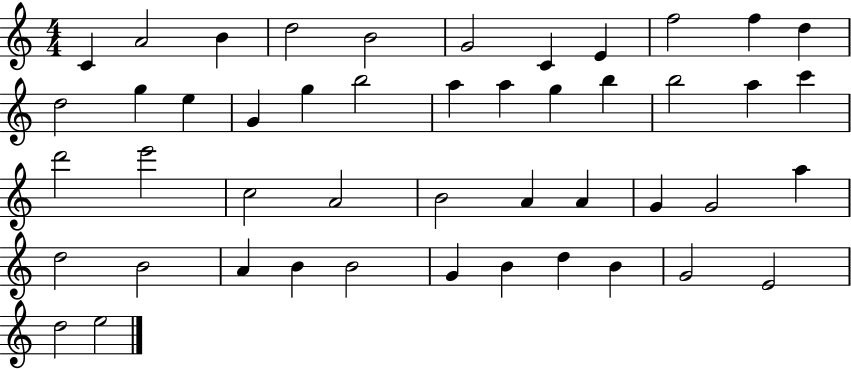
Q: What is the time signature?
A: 4/4